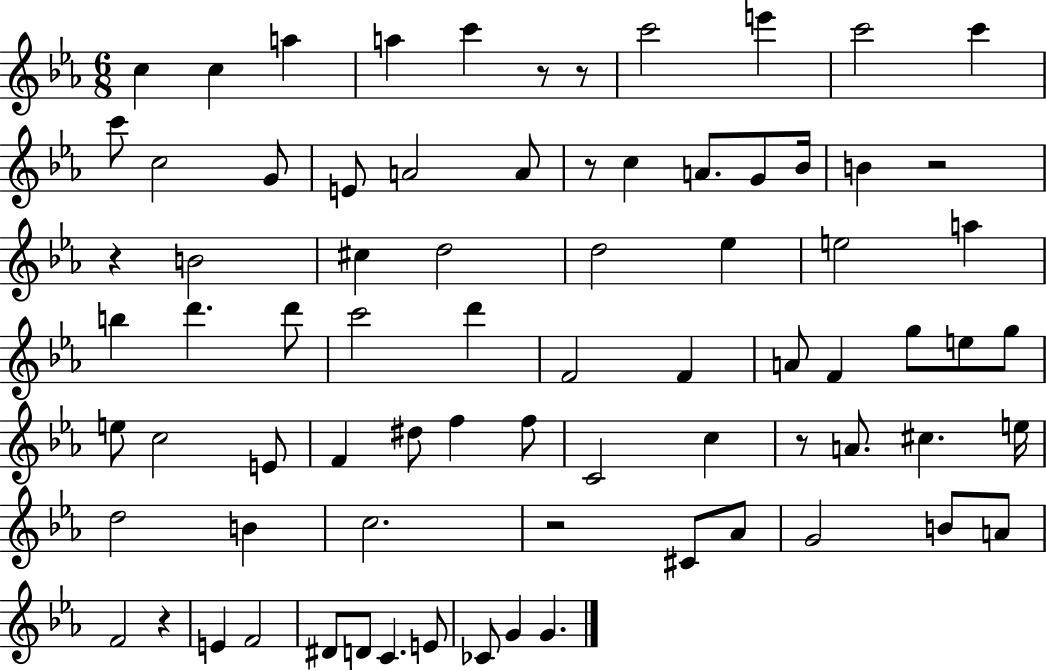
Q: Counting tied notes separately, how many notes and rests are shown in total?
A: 77